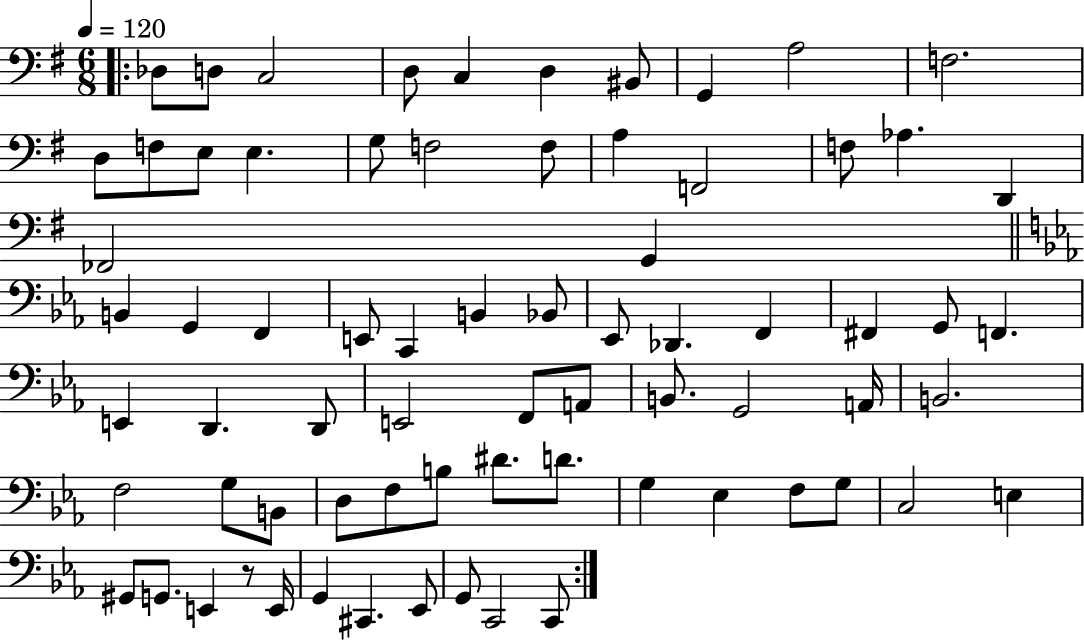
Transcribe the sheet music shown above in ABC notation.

X:1
T:
M:6/8
L:1/8
Q:1/4=120
K:G clef=bass
|: _D, =D, C,4 | D, C,2 D,2 ^B,, | G,,2 A,4 | =F,6 |
D, =F, E, E,3 | G, =F,4 =F, | A,2 =F,,4 | =F, _A,3 D,,2 |
_F,,4 G,,2 ||
K:Eb clef=bass
=B,,2 G,,2 F,,2 | =E,, C,,2 =B,,2 _B,, | E,, _D,,3 F,,2 | ^F,,2 G,, =F,,3 |
=E,,2 D,,3 D,, | =E,,4 F,, =A,, | =B,,3/2 G,,4 =A,,/2 | =B,,6 |
F,4 G, =B,, | D, F, =B, ^D3/2 =D3/2 | G,2 E,2 F, G, | C,4 =E,2 |
^G,, =G,,3/2 =E,,2 z =E,,/2 | G,,2 ^C,,3 E,, | G,, C,,4 C,, :|